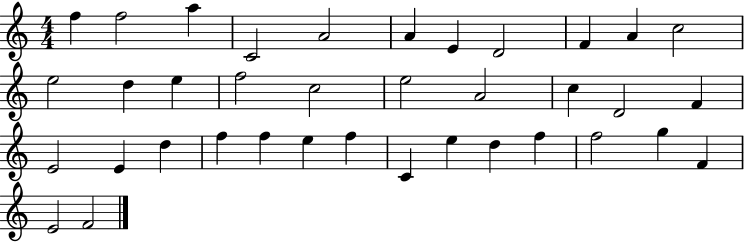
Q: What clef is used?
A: treble